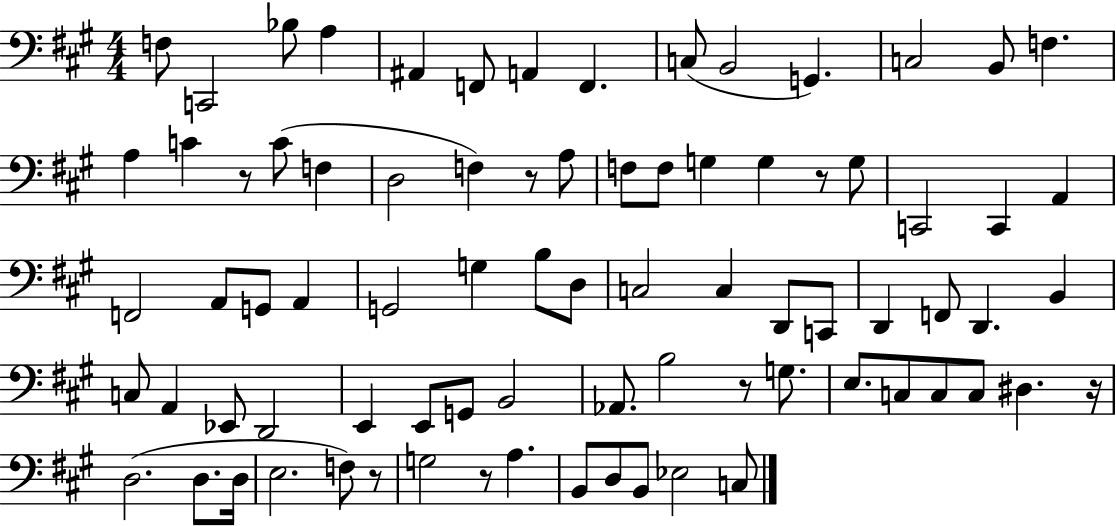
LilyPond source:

{
  \clef bass
  \numericTimeSignature
  \time 4/4
  \key a \major
  f8 c,2 bes8 a4 | ais,4 f,8 a,4 f,4. | c8( b,2 g,4.) | c2 b,8 f4. | \break a4 c'4 r8 c'8( f4 | d2 f4) r8 a8 | f8 f8 g4 g4 r8 g8 | c,2 c,4 a,4 | \break f,2 a,8 g,8 a,4 | g,2 g4 b8 d8 | c2 c4 d,8 c,8 | d,4 f,8 d,4. b,4 | \break c8 a,4 ees,8 d,2 | e,4 e,8 g,8 b,2 | aes,8. b2 r8 g8. | e8. c8 c8 c8 dis4. r16 | \break d2.( d8. d16 | e2. f8) r8 | g2 r8 a4. | b,8 d8 b,8 ees2 c8 | \break \bar "|."
}